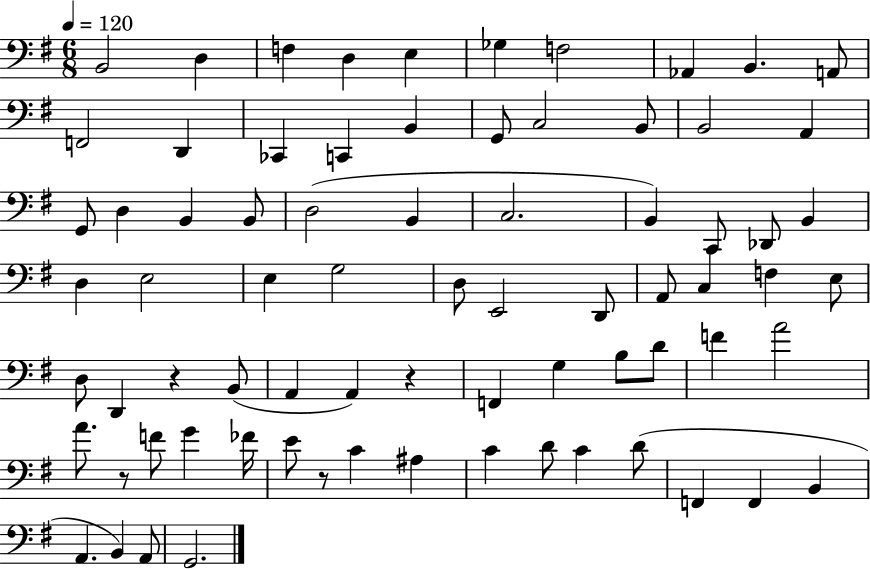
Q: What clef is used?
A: bass